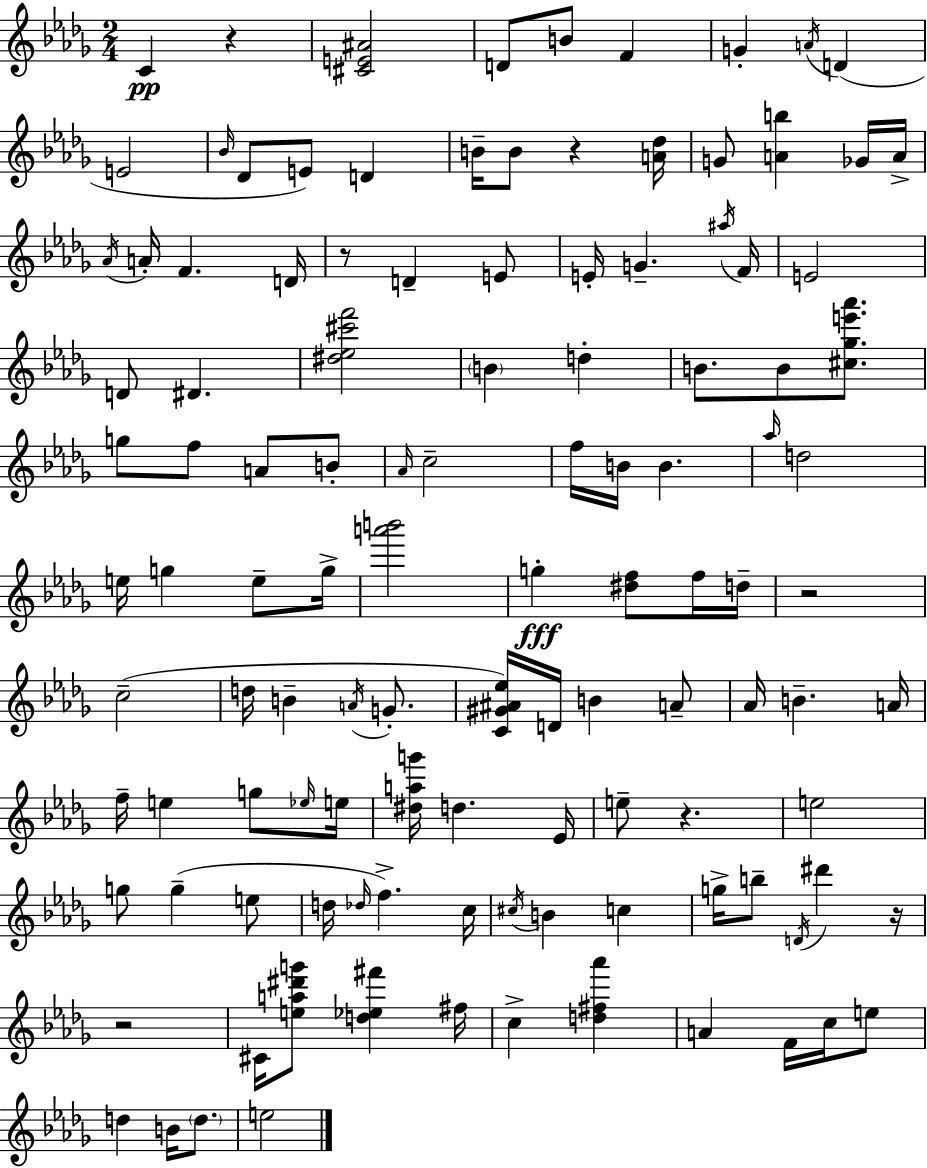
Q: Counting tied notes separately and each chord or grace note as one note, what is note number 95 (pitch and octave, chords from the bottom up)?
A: D#6